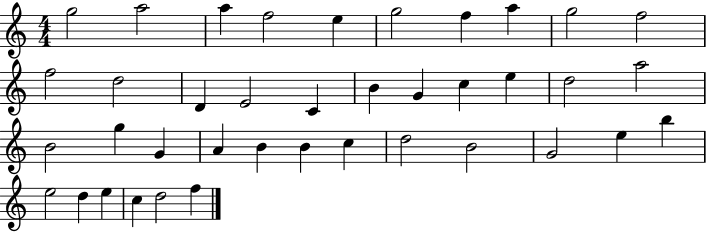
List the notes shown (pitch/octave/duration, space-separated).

G5/h A5/h A5/q F5/h E5/q G5/h F5/q A5/q G5/h F5/h F5/h D5/h D4/q E4/h C4/q B4/q G4/q C5/q E5/q D5/h A5/h B4/h G5/q G4/q A4/q B4/q B4/q C5/q D5/h B4/h G4/h E5/q B5/q E5/h D5/q E5/q C5/q D5/h F5/q